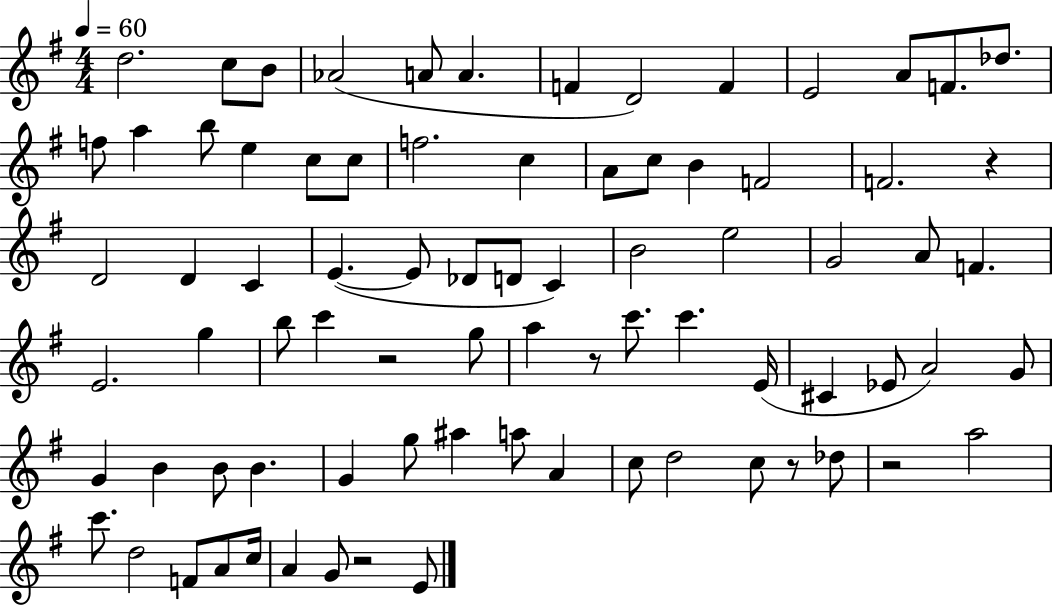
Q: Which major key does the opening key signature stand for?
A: G major